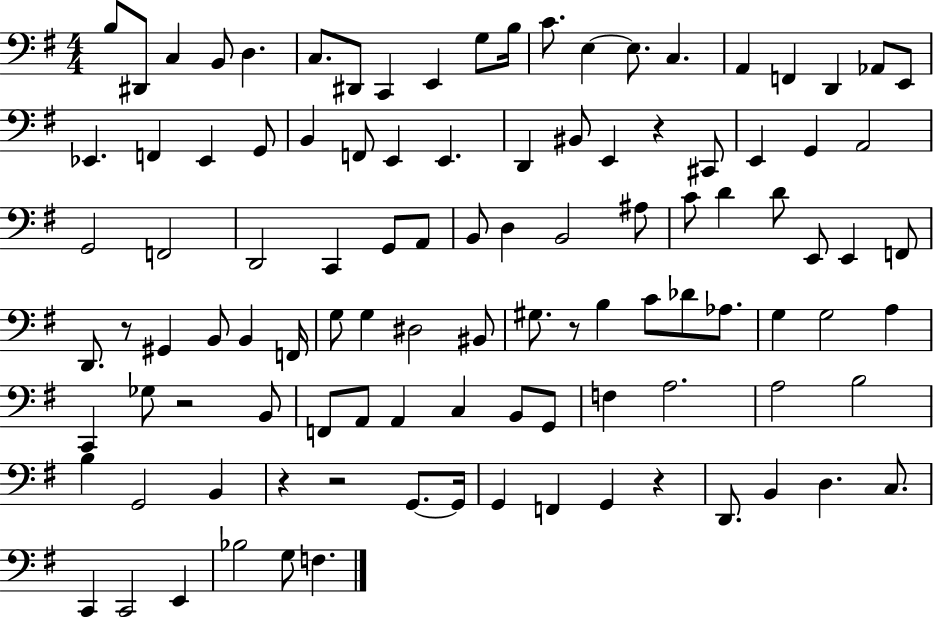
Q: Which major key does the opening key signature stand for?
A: G major